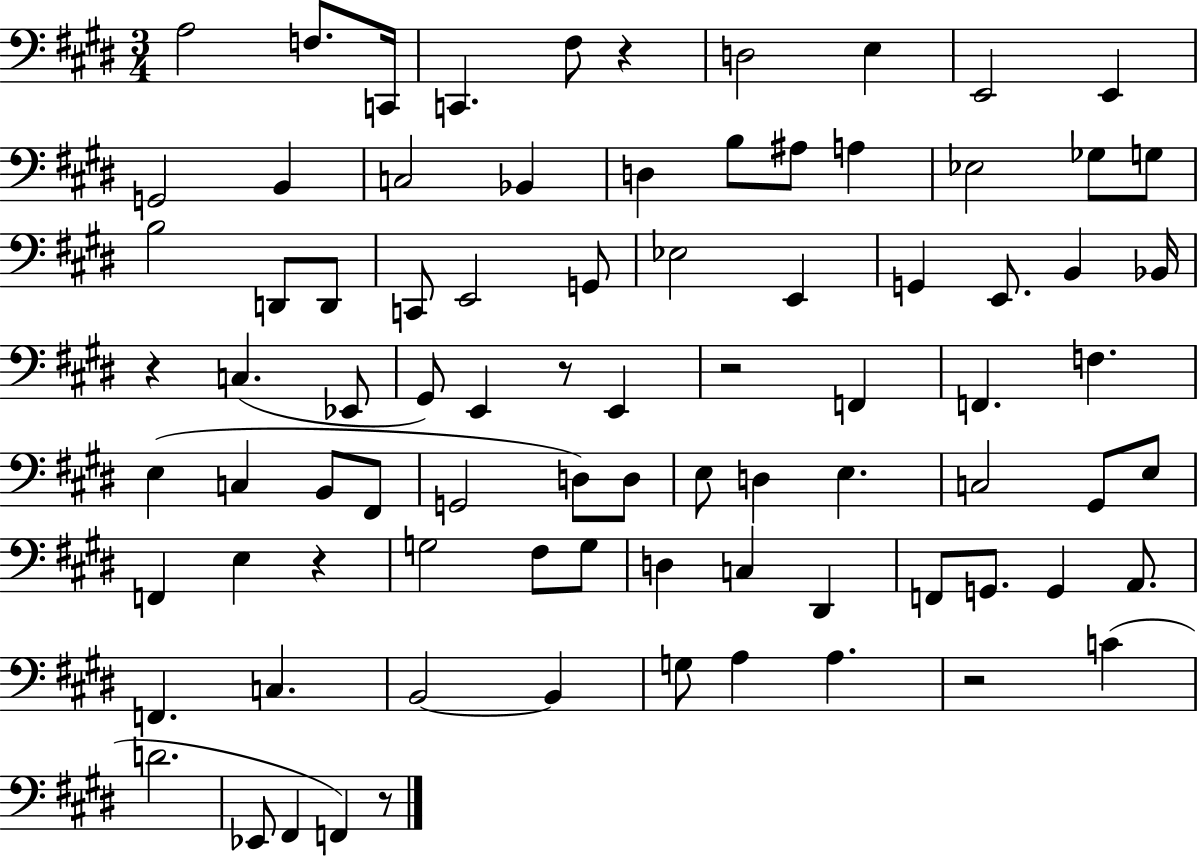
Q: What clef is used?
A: bass